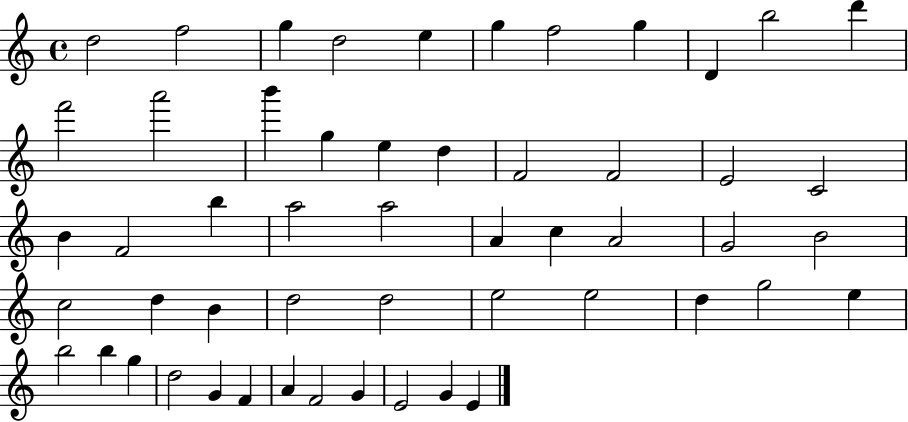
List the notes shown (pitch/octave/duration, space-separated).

D5/h F5/h G5/q D5/h E5/q G5/q F5/h G5/q D4/q B5/h D6/q F6/h A6/h B6/q G5/q E5/q D5/q F4/h F4/h E4/h C4/h B4/q F4/h B5/q A5/h A5/h A4/q C5/q A4/h G4/h B4/h C5/h D5/q B4/q D5/h D5/h E5/h E5/h D5/q G5/h E5/q B5/h B5/q G5/q D5/h G4/q F4/q A4/q F4/h G4/q E4/h G4/q E4/q